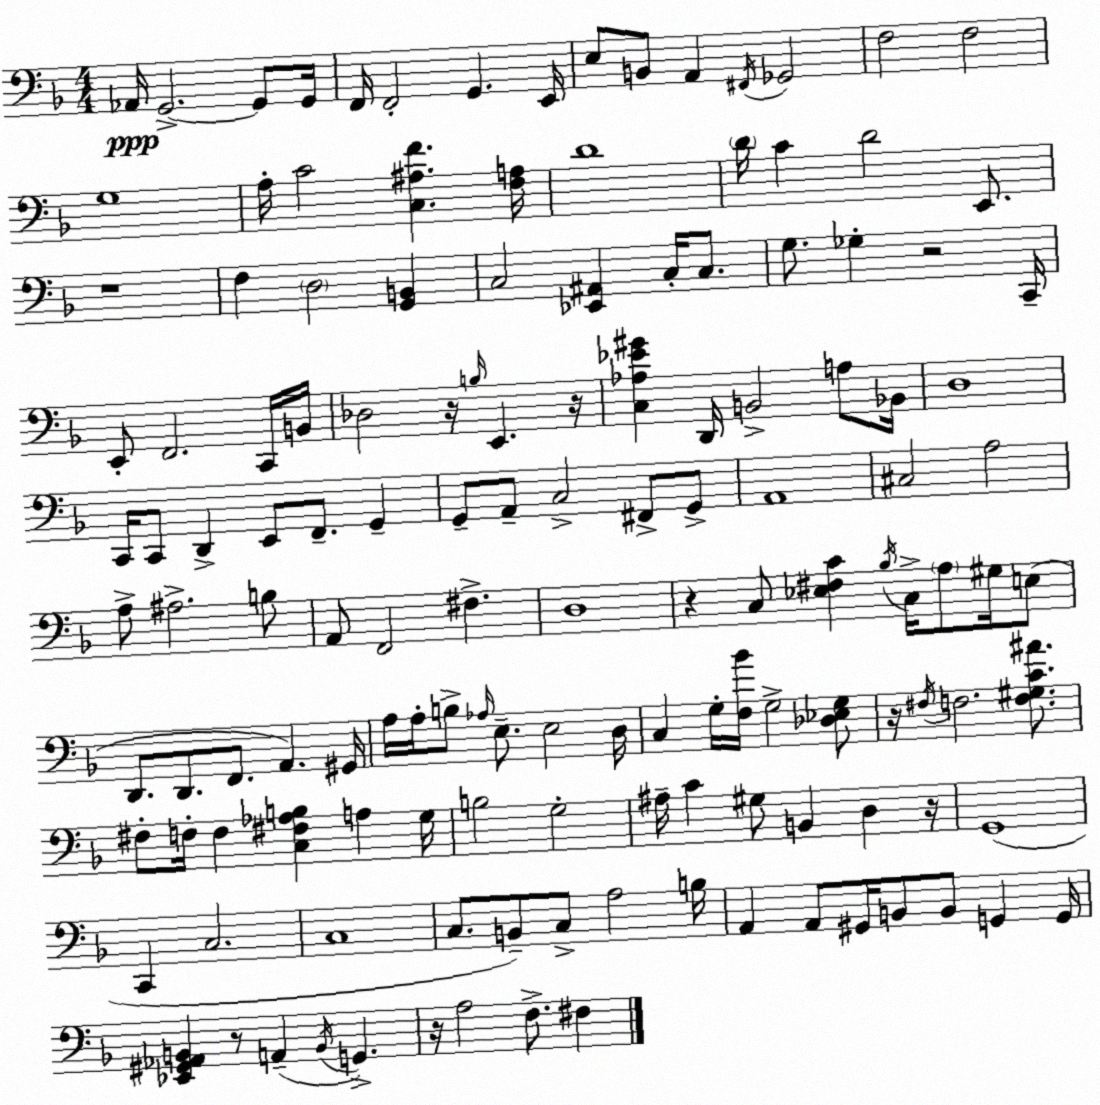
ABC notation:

X:1
T:
M:4/4
L:1/8
K:Dm clef=bass
!ppp!_A,,/2 !accent!G,,6- G,, G,,/2 | F,,/2 .F,,4 G,,3 E,,/2 | E, =B,, A,,2 {/^F,,/2} _G,,4 | F,4 F,4 |
G,8 | .A,/2 C4 [C,^A,F]3 [F,=A,]/2 | D8 | D/2 C2 D4 E,,3/2 |
z8 | F,2 D,4 [G,,=B,,]2 | C,4 [_E,,^A,,]2 .C,/2 C,3/2 | G,3/2 ._G,2 z4 !tenuto!C,,/2 |
.E,, F,,6 C,,/2 =B,,/2 | _D,4 z/2 {=B,/2} E,,3 z/2 | [C,_A,_E^G]2 D,,/2 !accent!=B,,4 =A, _B,,/2 | D,8 |
C,,/2 C,, !accent!D,,2 E,, !tenuto!F,,3/2 !tenuto!G,,2 | !tenuto!G,, !tenuto!A,, !accent!C,4 !accent!^F,, !accent!G,, | A,,8 | ^C,4 A,4 |
!accent!A, !accent!^A,6 =B, | A,, F,,4 !accent!^F,3 | D,8 | z2 C, [_E,^F,C]2 {/B,/2} !accent!C,/2 A, ^G,/2 (=E, |
D,,3/2 D,,3/2 F,,3/2 A,,3) ^G,,/2 | A,/2 .A,/2 !accent!=B, {_A,/2} !tenuto!E,3/2 E,4 D,/2 | C,2 .G,/2 [F,B]/2 !accent!G,4 [_D,_E,G,] | z/2 {/^F,/2} =F,6 [=F,^G,C^A]3/2 |
.^F, .=F,/2 =F,2 [C,^F,_A,=B,]2 =A,2 G,/2 | =B,4 .G,4 | !tenuto!^A,/2 C2 ^G, =B,,2 D,2 z/2 | (G,,8 |
C,,2 C,6 | C,8 | C,3/2 !tenuto!=B,,) !accent!C, A,4 =B,/2 | A,,2 A,, ^G,,/2 =B,, =B,, =G,,2 =G,,/2 |
[_E,,^G,,_A,,=B,,]2 z (!tenuto!=A,,2 {/=B,,/2} !accent!=G,,3) | z/2 A,4 !accent!F,3/2 ^F,2 |]